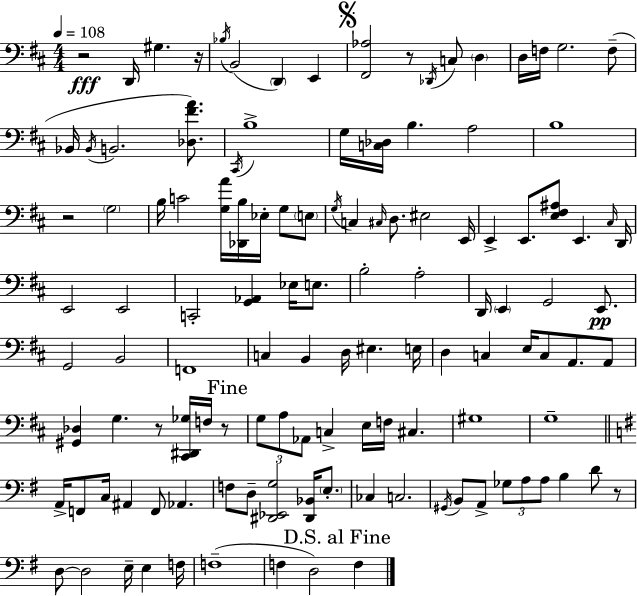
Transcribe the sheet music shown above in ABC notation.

X:1
T:
M:4/4
L:1/8
Q:1/4=108
K:D clef=bass
!fff!z4 D,,/2 ^G,3 z/2 | {/_B,/2} (=B,,4 D,,2) E,,2 !segno!| [F,,_A,]4 z {/_D,,/2} =C, =D,2 | D,/2 =F,/2 G,6 (!tenuto!=F, |
_B,,/2 {/_B,,/2} =B,,6 [_D,FA]3/2) | {/C,,/2} !accent!B,8 | G,/2 [=C,_D,]/2 B,3 A,4 | B,8 |
z4 G,4 | B,/2 =C4 [G,A]/2 [_D,,B,]/2 ._E,/2 G, =E, | {/G,/2} =C,2 {^C,/2} D,3/2 ^E,4 =E,,/2 | !accent!E,,2 E,,3/2 [E,F,^A,] E,,3 {C,/2} D,,/2 |
E,,4 E,,4 | .=C,,4 [G,,_A,,]2 _E,/2 =E,3/2 | .B,4 .A,4 | D,,/2 E,,2 G,,4 !pp!E,,3/2 |
G,,4 B,,4 | =F,,8 | =C,2 B,,2 D,/2 ^E,3 =E,/2 | D,2 =C,2 E,/2 =C, A,,3/2 A,, |
[^G,,_D,]2 =G,3 z [C,,^D,,_G,]/2 =F,/2 z "^Fine"| (3G, A, _A,, !accent!=C,2 E,/2 =F,/2 ^C,3 | ^G,8 | !tenuto!G,8 ||
K:G clef=bass
!accent!A,,/2 =F,, C,/2 ^A,,2 =F,, _A,,3 | =F, !tenuto!D, [^D,,_E,,G,]4 [^D,,_B,,]/2 .=E,3/2 | _C,2 =C,6 | {/^G,,/2} B,, !accent!A,, (3_G, A, A, B,2 D z |
D,- D,4 !tenuto!E,/2 E,2 =F,/2 | (!tenuto!=F,8 | =F,2 D,4) =F,2 "^D.S. al Fine"|]